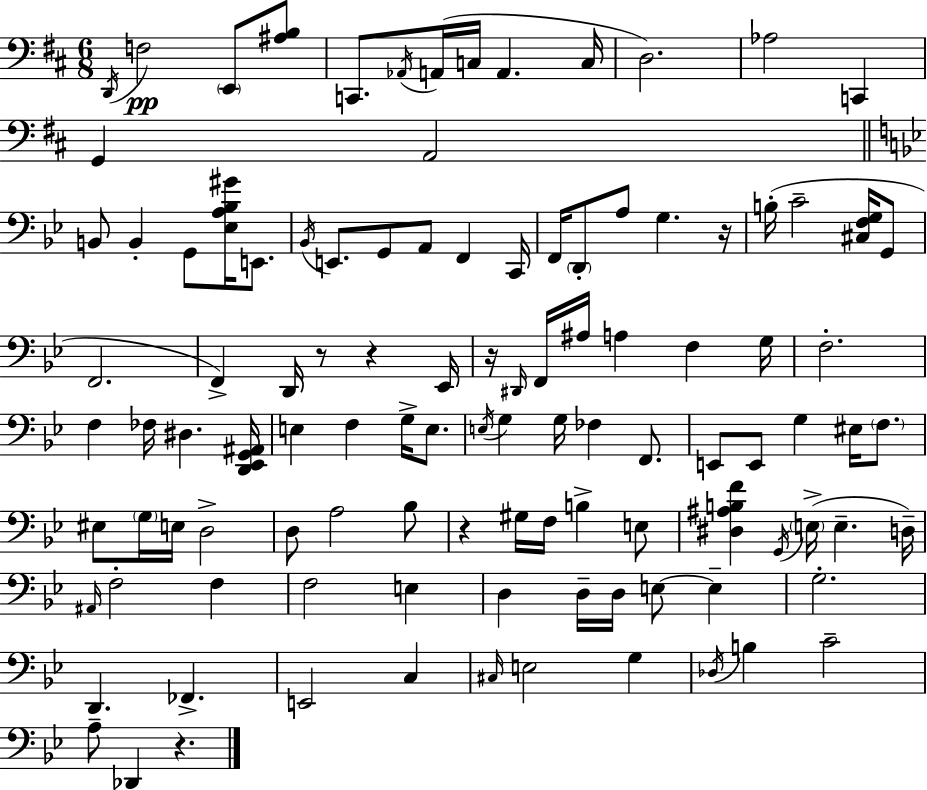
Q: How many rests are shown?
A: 6